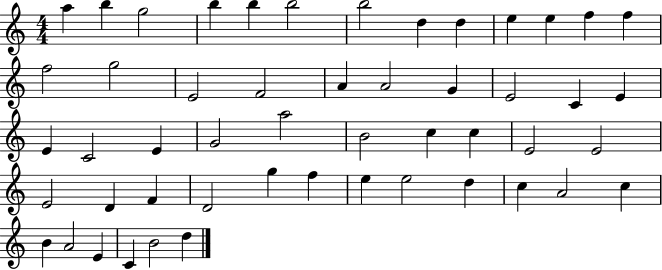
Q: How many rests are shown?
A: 0